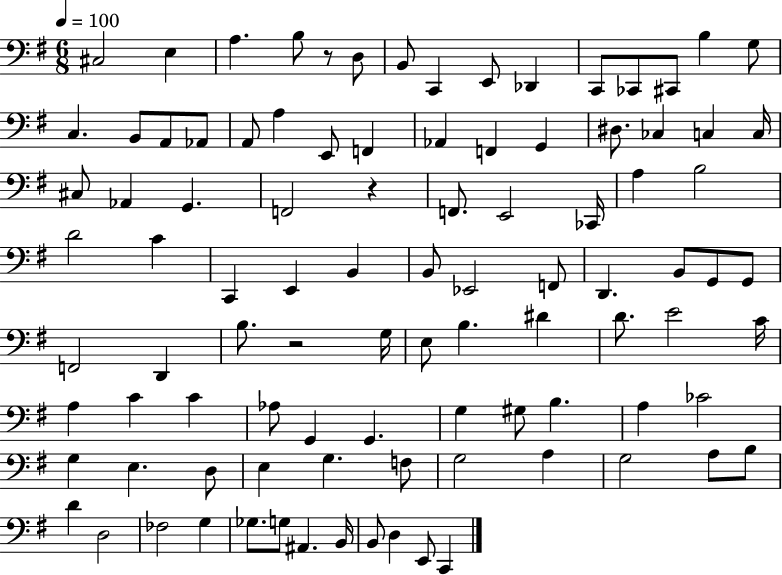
X:1
T:
M:6/8
L:1/8
Q:1/4=100
K:G clef=bass
^C,4 E,2 | A,3 B, z D, | B,, C,,2 E,, _D,,2 | C,, _C,, ^C,, B,2 G, |
C,3 B,, A,, _A,, | A,, A,2 E,, =F,,2 | _A,,2 =F,,2 G,,2 | ^D,3/2 _C,2 =C,2 =C,/2 |
^C, _A,,2 G,,3 | =F,,4 z2 | =F,,3/2 E,,4 _C,,/2 | A,2 B,4 |
D4 C2 | C,,2 E,,2 B,,2 | B,, _E,,4 =F,, | D,,3 B,, G,, G,, |
=F,,4 D,,2 | B,3/2 z4 G,/2 | E, B,3 ^D2 | D3/2 E4 C/2 |
A,2 C2 C2 | _A, G,,2 G,,3 | G,2 ^G, B,3 | A,2 _C4 |
G,2 E,3 D, | E,2 G,3 =F, | G,4 A,2 | G,4 A, B, |
D2 D,4 | _F,4 G,2 | _G,3/2 =G, ^A,,3 B,,/2 | B,, D,2 E,, C,,2 |]